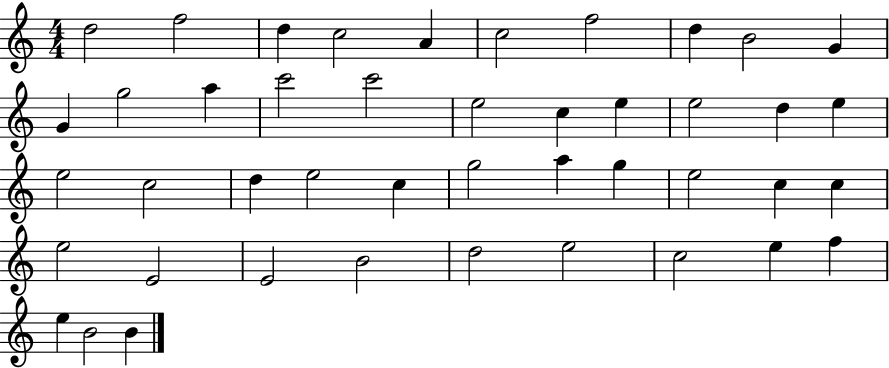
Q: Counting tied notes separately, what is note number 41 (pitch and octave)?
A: F5